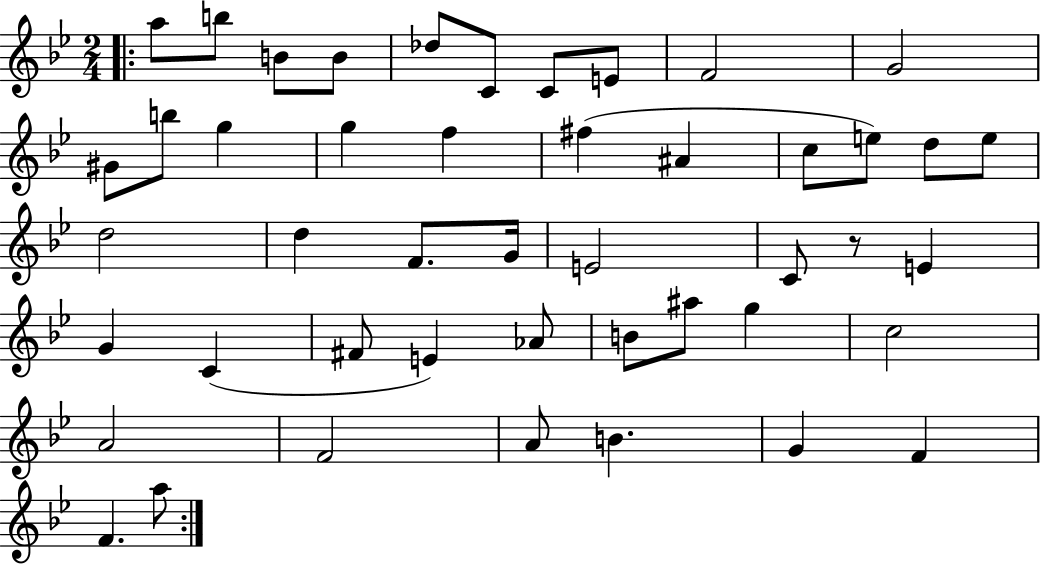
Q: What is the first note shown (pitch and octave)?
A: A5